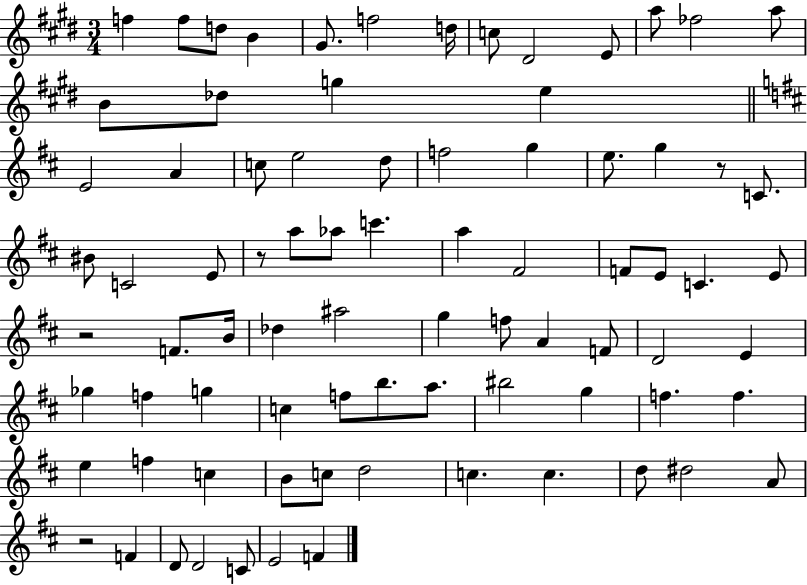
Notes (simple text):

F5/q F5/e D5/e B4/q G#4/e. F5/h D5/s C5/e D#4/h E4/e A5/e Fb5/h A5/e B4/e Db5/e G5/q E5/q E4/h A4/q C5/e E5/h D5/e F5/h G5/q E5/e. G5/q R/e C4/e. B#4/e C4/h E4/e R/e A5/e Ab5/e C6/q. A5/q F#4/h F4/e E4/e C4/q. E4/e R/h F4/e. B4/s Db5/q A#5/h G5/q F5/e A4/q F4/e D4/h E4/q Gb5/q F5/q G5/q C5/q F5/e B5/e. A5/e. B#5/h G5/q F5/q. F5/q. E5/q F5/q C5/q B4/e C5/e D5/h C5/q. C5/q. D5/e D#5/h A4/e R/h F4/q D4/e D4/h C4/e E4/h F4/q